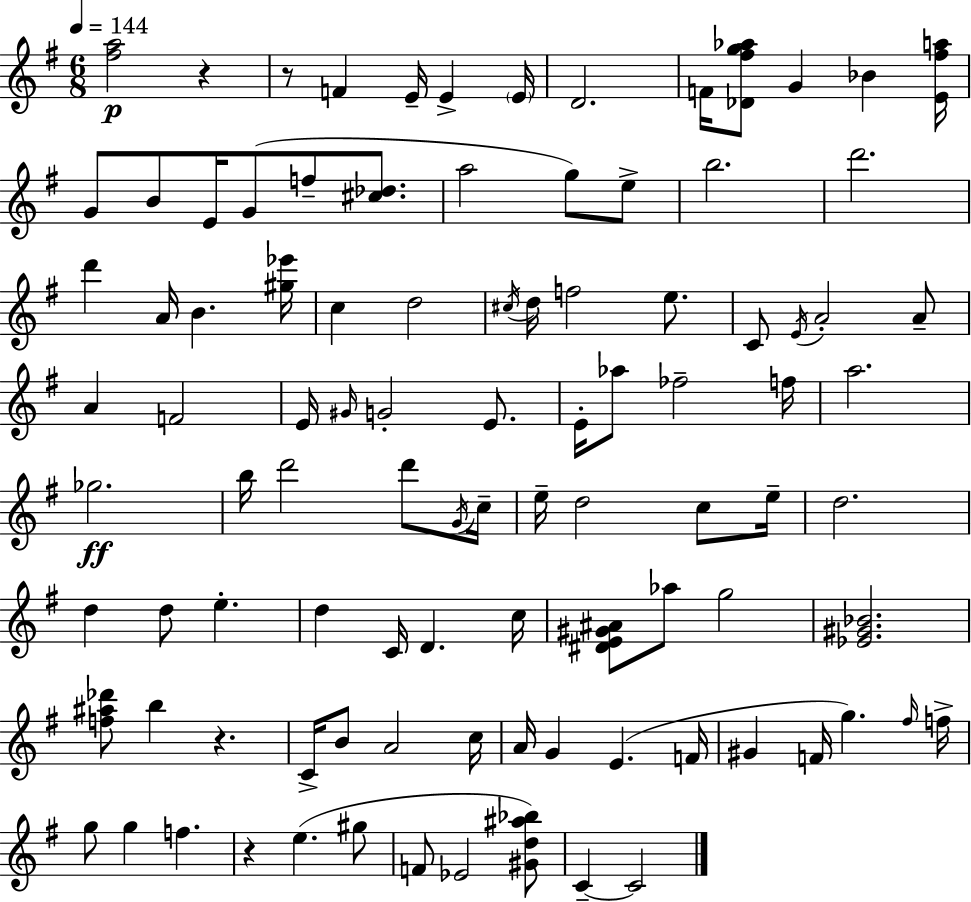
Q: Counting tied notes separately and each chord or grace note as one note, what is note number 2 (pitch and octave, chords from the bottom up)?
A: F4